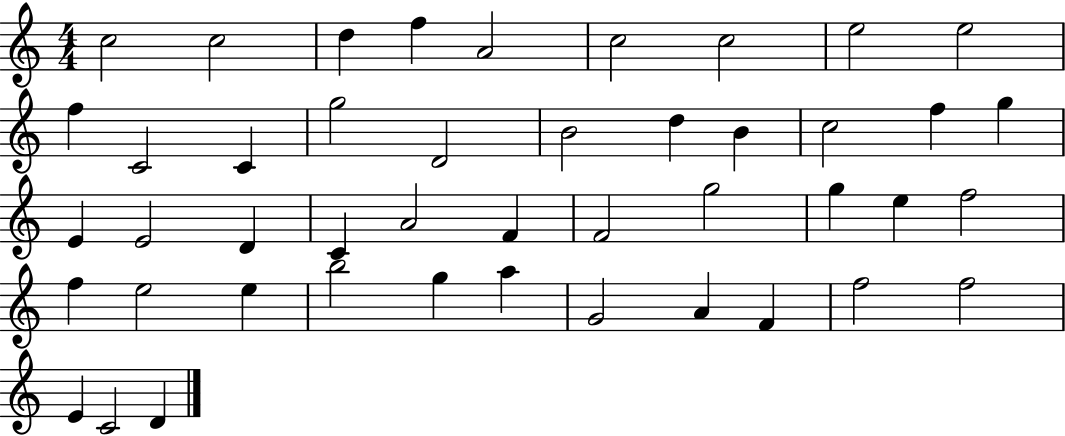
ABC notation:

X:1
T:
M:4/4
L:1/8
K:C
c4 c4 | d2 f2 A4 | c4 c4 | e4 e4 |
f2 C4 C2 | g4 D4 | B4 d2 B2 | c4 f2 g2 |
E2 E4 D2 | C2 A4 F2 | F4 g4 | g2 e2 f4 |
f2 e4 e2 | b4 g2 a2 | G4 A2 F2 | f4 f4 |
E2 C4 D2 |]